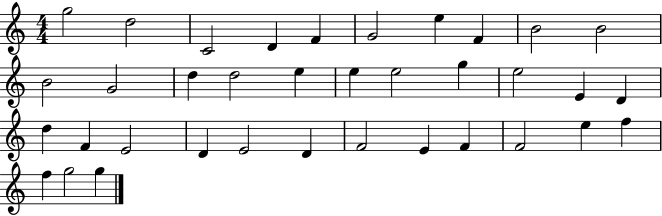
G5/h D5/h C4/h D4/q F4/q G4/h E5/q F4/q B4/h B4/h B4/h G4/h D5/q D5/h E5/q E5/q E5/h G5/q E5/h E4/q D4/q D5/q F4/q E4/h D4/q E4/h D4/q F4/h E4/q F4/q F4/h E5/q F5/q F5/q G5/h G5/q